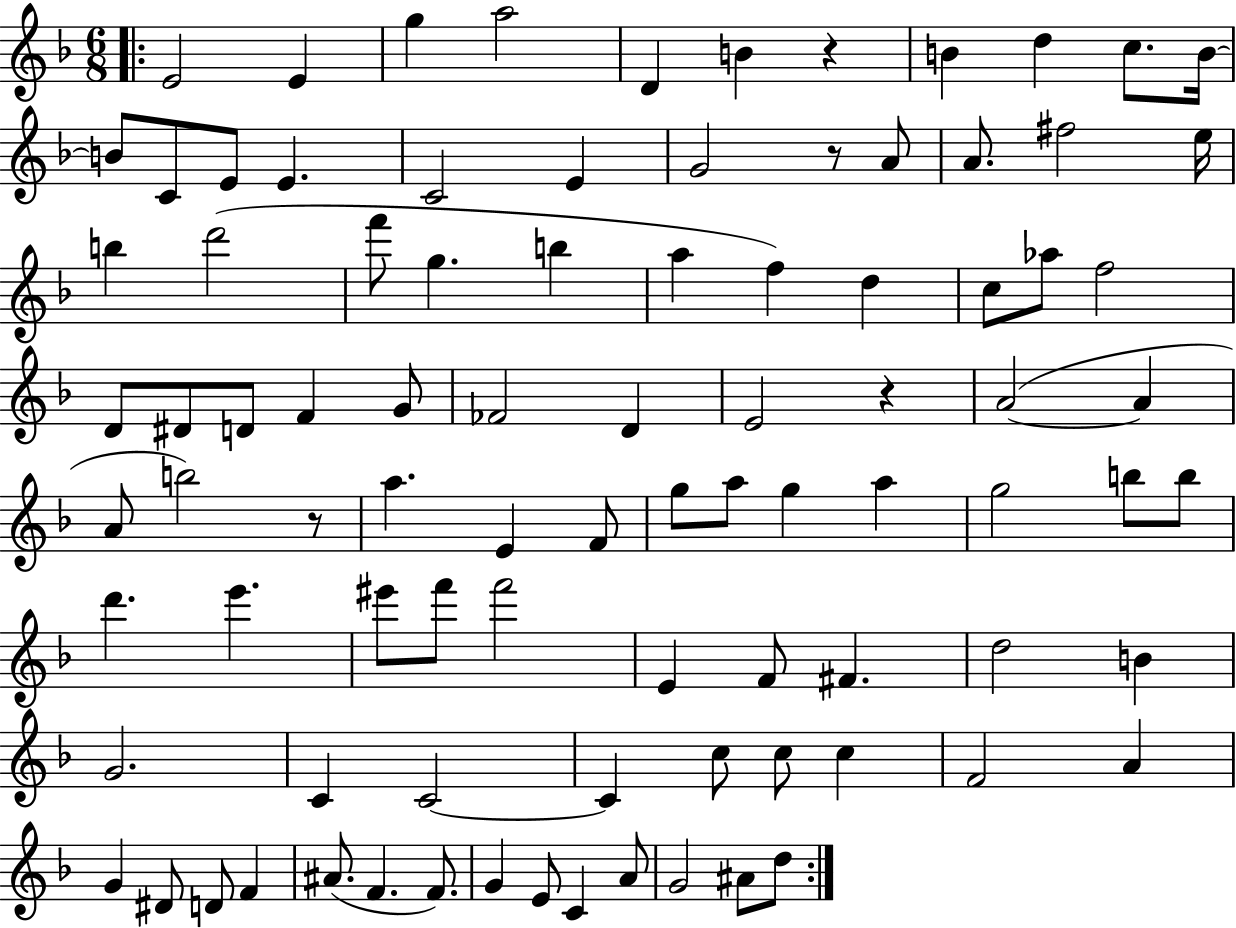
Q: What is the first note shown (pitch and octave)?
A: E4